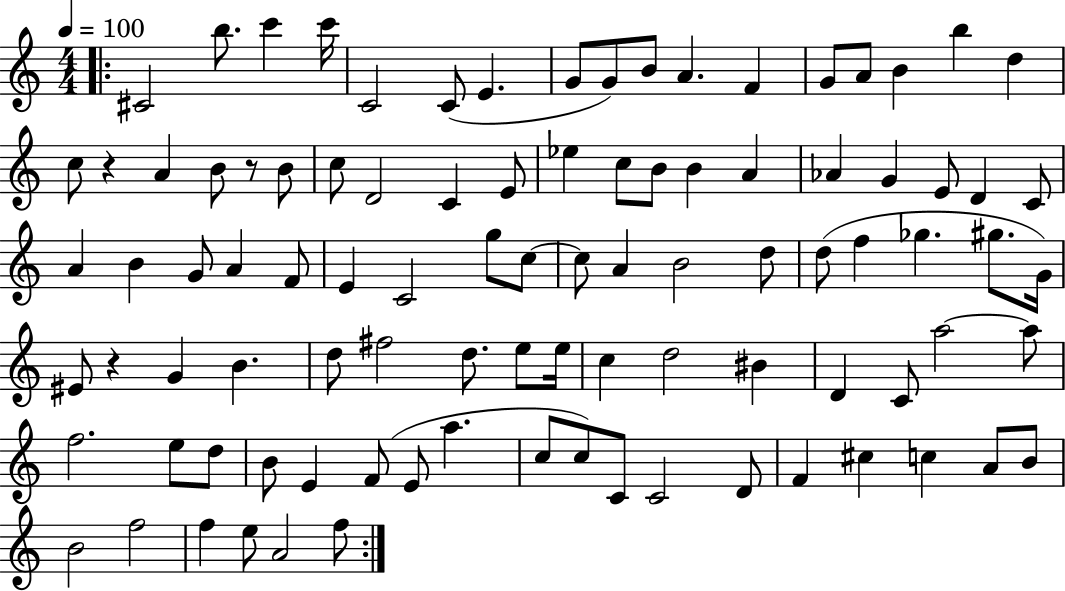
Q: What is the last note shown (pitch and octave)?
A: F5